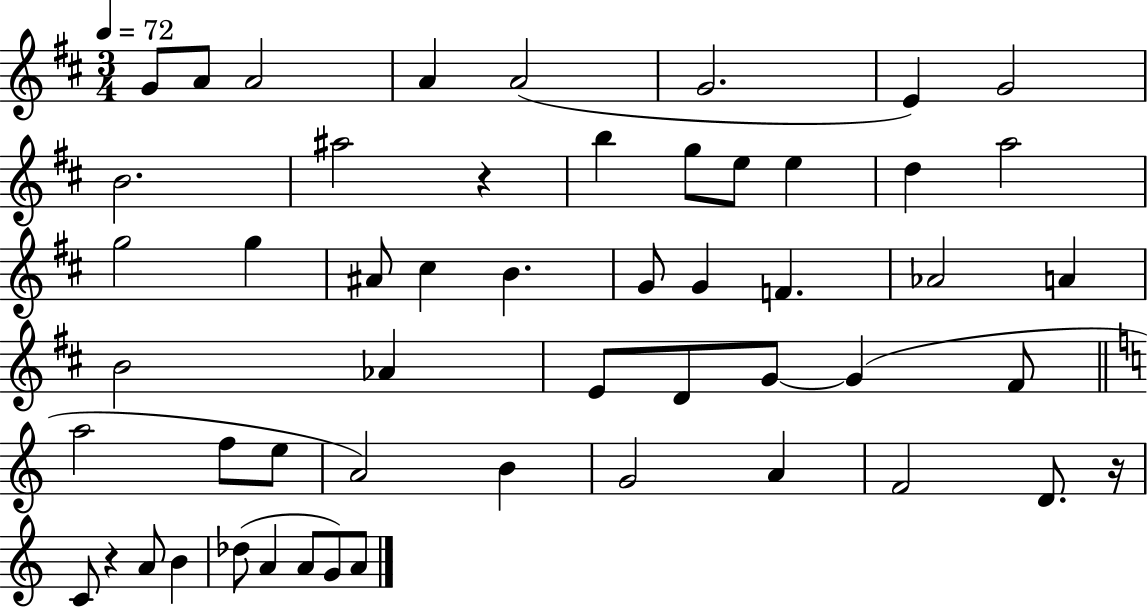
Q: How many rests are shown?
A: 3